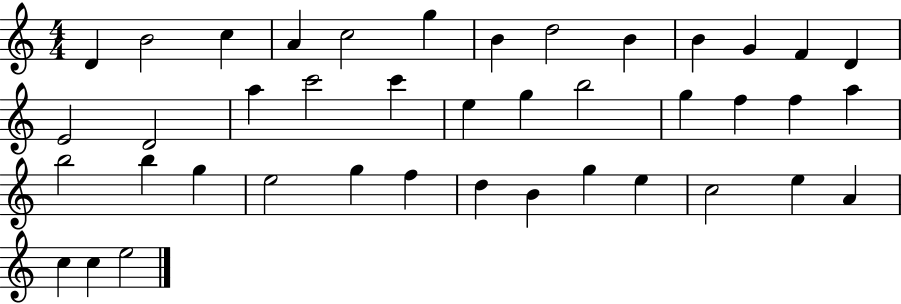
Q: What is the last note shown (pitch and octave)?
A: E5